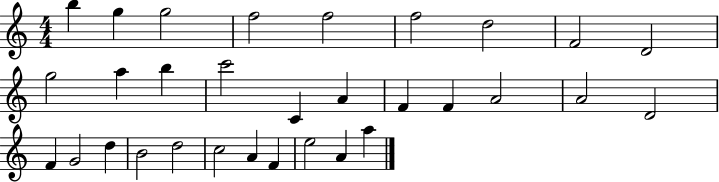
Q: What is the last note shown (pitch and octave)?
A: A5